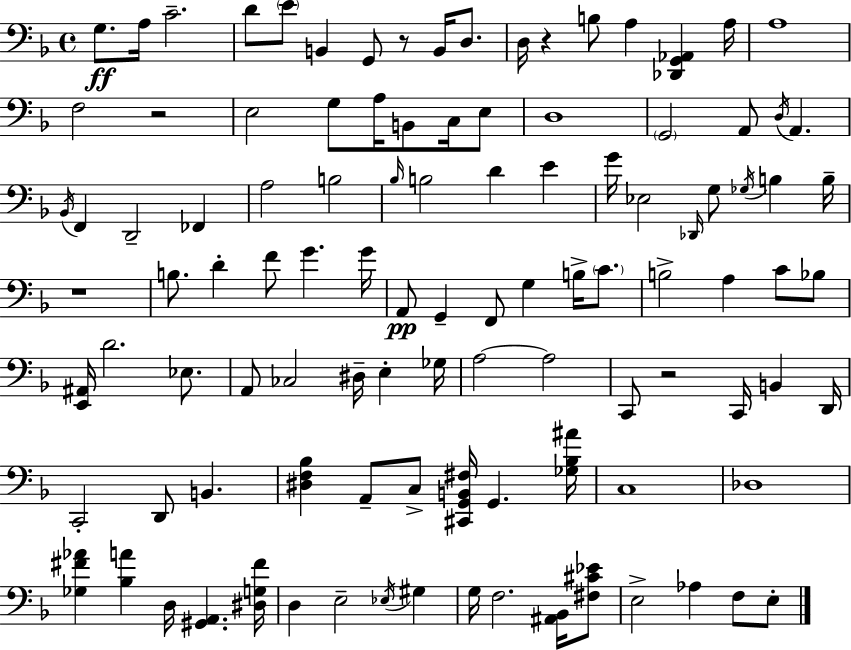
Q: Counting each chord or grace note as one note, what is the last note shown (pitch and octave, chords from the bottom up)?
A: E3